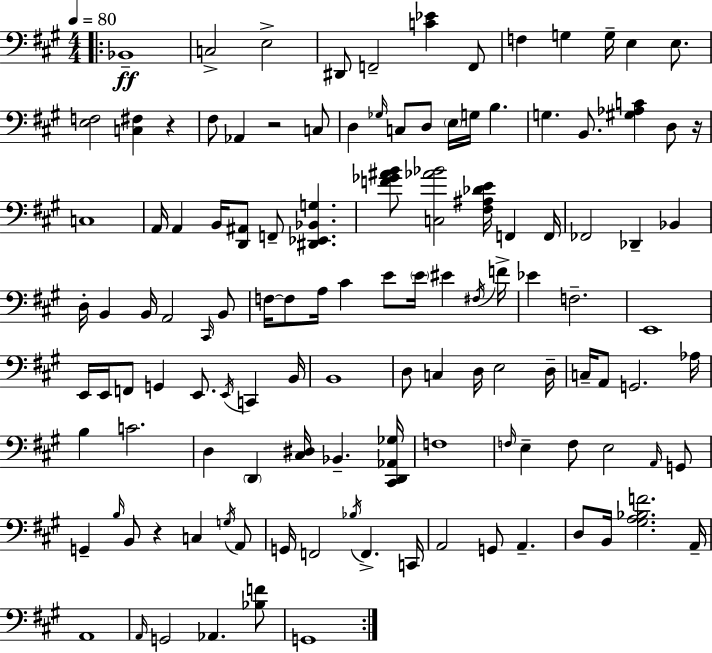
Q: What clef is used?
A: bass